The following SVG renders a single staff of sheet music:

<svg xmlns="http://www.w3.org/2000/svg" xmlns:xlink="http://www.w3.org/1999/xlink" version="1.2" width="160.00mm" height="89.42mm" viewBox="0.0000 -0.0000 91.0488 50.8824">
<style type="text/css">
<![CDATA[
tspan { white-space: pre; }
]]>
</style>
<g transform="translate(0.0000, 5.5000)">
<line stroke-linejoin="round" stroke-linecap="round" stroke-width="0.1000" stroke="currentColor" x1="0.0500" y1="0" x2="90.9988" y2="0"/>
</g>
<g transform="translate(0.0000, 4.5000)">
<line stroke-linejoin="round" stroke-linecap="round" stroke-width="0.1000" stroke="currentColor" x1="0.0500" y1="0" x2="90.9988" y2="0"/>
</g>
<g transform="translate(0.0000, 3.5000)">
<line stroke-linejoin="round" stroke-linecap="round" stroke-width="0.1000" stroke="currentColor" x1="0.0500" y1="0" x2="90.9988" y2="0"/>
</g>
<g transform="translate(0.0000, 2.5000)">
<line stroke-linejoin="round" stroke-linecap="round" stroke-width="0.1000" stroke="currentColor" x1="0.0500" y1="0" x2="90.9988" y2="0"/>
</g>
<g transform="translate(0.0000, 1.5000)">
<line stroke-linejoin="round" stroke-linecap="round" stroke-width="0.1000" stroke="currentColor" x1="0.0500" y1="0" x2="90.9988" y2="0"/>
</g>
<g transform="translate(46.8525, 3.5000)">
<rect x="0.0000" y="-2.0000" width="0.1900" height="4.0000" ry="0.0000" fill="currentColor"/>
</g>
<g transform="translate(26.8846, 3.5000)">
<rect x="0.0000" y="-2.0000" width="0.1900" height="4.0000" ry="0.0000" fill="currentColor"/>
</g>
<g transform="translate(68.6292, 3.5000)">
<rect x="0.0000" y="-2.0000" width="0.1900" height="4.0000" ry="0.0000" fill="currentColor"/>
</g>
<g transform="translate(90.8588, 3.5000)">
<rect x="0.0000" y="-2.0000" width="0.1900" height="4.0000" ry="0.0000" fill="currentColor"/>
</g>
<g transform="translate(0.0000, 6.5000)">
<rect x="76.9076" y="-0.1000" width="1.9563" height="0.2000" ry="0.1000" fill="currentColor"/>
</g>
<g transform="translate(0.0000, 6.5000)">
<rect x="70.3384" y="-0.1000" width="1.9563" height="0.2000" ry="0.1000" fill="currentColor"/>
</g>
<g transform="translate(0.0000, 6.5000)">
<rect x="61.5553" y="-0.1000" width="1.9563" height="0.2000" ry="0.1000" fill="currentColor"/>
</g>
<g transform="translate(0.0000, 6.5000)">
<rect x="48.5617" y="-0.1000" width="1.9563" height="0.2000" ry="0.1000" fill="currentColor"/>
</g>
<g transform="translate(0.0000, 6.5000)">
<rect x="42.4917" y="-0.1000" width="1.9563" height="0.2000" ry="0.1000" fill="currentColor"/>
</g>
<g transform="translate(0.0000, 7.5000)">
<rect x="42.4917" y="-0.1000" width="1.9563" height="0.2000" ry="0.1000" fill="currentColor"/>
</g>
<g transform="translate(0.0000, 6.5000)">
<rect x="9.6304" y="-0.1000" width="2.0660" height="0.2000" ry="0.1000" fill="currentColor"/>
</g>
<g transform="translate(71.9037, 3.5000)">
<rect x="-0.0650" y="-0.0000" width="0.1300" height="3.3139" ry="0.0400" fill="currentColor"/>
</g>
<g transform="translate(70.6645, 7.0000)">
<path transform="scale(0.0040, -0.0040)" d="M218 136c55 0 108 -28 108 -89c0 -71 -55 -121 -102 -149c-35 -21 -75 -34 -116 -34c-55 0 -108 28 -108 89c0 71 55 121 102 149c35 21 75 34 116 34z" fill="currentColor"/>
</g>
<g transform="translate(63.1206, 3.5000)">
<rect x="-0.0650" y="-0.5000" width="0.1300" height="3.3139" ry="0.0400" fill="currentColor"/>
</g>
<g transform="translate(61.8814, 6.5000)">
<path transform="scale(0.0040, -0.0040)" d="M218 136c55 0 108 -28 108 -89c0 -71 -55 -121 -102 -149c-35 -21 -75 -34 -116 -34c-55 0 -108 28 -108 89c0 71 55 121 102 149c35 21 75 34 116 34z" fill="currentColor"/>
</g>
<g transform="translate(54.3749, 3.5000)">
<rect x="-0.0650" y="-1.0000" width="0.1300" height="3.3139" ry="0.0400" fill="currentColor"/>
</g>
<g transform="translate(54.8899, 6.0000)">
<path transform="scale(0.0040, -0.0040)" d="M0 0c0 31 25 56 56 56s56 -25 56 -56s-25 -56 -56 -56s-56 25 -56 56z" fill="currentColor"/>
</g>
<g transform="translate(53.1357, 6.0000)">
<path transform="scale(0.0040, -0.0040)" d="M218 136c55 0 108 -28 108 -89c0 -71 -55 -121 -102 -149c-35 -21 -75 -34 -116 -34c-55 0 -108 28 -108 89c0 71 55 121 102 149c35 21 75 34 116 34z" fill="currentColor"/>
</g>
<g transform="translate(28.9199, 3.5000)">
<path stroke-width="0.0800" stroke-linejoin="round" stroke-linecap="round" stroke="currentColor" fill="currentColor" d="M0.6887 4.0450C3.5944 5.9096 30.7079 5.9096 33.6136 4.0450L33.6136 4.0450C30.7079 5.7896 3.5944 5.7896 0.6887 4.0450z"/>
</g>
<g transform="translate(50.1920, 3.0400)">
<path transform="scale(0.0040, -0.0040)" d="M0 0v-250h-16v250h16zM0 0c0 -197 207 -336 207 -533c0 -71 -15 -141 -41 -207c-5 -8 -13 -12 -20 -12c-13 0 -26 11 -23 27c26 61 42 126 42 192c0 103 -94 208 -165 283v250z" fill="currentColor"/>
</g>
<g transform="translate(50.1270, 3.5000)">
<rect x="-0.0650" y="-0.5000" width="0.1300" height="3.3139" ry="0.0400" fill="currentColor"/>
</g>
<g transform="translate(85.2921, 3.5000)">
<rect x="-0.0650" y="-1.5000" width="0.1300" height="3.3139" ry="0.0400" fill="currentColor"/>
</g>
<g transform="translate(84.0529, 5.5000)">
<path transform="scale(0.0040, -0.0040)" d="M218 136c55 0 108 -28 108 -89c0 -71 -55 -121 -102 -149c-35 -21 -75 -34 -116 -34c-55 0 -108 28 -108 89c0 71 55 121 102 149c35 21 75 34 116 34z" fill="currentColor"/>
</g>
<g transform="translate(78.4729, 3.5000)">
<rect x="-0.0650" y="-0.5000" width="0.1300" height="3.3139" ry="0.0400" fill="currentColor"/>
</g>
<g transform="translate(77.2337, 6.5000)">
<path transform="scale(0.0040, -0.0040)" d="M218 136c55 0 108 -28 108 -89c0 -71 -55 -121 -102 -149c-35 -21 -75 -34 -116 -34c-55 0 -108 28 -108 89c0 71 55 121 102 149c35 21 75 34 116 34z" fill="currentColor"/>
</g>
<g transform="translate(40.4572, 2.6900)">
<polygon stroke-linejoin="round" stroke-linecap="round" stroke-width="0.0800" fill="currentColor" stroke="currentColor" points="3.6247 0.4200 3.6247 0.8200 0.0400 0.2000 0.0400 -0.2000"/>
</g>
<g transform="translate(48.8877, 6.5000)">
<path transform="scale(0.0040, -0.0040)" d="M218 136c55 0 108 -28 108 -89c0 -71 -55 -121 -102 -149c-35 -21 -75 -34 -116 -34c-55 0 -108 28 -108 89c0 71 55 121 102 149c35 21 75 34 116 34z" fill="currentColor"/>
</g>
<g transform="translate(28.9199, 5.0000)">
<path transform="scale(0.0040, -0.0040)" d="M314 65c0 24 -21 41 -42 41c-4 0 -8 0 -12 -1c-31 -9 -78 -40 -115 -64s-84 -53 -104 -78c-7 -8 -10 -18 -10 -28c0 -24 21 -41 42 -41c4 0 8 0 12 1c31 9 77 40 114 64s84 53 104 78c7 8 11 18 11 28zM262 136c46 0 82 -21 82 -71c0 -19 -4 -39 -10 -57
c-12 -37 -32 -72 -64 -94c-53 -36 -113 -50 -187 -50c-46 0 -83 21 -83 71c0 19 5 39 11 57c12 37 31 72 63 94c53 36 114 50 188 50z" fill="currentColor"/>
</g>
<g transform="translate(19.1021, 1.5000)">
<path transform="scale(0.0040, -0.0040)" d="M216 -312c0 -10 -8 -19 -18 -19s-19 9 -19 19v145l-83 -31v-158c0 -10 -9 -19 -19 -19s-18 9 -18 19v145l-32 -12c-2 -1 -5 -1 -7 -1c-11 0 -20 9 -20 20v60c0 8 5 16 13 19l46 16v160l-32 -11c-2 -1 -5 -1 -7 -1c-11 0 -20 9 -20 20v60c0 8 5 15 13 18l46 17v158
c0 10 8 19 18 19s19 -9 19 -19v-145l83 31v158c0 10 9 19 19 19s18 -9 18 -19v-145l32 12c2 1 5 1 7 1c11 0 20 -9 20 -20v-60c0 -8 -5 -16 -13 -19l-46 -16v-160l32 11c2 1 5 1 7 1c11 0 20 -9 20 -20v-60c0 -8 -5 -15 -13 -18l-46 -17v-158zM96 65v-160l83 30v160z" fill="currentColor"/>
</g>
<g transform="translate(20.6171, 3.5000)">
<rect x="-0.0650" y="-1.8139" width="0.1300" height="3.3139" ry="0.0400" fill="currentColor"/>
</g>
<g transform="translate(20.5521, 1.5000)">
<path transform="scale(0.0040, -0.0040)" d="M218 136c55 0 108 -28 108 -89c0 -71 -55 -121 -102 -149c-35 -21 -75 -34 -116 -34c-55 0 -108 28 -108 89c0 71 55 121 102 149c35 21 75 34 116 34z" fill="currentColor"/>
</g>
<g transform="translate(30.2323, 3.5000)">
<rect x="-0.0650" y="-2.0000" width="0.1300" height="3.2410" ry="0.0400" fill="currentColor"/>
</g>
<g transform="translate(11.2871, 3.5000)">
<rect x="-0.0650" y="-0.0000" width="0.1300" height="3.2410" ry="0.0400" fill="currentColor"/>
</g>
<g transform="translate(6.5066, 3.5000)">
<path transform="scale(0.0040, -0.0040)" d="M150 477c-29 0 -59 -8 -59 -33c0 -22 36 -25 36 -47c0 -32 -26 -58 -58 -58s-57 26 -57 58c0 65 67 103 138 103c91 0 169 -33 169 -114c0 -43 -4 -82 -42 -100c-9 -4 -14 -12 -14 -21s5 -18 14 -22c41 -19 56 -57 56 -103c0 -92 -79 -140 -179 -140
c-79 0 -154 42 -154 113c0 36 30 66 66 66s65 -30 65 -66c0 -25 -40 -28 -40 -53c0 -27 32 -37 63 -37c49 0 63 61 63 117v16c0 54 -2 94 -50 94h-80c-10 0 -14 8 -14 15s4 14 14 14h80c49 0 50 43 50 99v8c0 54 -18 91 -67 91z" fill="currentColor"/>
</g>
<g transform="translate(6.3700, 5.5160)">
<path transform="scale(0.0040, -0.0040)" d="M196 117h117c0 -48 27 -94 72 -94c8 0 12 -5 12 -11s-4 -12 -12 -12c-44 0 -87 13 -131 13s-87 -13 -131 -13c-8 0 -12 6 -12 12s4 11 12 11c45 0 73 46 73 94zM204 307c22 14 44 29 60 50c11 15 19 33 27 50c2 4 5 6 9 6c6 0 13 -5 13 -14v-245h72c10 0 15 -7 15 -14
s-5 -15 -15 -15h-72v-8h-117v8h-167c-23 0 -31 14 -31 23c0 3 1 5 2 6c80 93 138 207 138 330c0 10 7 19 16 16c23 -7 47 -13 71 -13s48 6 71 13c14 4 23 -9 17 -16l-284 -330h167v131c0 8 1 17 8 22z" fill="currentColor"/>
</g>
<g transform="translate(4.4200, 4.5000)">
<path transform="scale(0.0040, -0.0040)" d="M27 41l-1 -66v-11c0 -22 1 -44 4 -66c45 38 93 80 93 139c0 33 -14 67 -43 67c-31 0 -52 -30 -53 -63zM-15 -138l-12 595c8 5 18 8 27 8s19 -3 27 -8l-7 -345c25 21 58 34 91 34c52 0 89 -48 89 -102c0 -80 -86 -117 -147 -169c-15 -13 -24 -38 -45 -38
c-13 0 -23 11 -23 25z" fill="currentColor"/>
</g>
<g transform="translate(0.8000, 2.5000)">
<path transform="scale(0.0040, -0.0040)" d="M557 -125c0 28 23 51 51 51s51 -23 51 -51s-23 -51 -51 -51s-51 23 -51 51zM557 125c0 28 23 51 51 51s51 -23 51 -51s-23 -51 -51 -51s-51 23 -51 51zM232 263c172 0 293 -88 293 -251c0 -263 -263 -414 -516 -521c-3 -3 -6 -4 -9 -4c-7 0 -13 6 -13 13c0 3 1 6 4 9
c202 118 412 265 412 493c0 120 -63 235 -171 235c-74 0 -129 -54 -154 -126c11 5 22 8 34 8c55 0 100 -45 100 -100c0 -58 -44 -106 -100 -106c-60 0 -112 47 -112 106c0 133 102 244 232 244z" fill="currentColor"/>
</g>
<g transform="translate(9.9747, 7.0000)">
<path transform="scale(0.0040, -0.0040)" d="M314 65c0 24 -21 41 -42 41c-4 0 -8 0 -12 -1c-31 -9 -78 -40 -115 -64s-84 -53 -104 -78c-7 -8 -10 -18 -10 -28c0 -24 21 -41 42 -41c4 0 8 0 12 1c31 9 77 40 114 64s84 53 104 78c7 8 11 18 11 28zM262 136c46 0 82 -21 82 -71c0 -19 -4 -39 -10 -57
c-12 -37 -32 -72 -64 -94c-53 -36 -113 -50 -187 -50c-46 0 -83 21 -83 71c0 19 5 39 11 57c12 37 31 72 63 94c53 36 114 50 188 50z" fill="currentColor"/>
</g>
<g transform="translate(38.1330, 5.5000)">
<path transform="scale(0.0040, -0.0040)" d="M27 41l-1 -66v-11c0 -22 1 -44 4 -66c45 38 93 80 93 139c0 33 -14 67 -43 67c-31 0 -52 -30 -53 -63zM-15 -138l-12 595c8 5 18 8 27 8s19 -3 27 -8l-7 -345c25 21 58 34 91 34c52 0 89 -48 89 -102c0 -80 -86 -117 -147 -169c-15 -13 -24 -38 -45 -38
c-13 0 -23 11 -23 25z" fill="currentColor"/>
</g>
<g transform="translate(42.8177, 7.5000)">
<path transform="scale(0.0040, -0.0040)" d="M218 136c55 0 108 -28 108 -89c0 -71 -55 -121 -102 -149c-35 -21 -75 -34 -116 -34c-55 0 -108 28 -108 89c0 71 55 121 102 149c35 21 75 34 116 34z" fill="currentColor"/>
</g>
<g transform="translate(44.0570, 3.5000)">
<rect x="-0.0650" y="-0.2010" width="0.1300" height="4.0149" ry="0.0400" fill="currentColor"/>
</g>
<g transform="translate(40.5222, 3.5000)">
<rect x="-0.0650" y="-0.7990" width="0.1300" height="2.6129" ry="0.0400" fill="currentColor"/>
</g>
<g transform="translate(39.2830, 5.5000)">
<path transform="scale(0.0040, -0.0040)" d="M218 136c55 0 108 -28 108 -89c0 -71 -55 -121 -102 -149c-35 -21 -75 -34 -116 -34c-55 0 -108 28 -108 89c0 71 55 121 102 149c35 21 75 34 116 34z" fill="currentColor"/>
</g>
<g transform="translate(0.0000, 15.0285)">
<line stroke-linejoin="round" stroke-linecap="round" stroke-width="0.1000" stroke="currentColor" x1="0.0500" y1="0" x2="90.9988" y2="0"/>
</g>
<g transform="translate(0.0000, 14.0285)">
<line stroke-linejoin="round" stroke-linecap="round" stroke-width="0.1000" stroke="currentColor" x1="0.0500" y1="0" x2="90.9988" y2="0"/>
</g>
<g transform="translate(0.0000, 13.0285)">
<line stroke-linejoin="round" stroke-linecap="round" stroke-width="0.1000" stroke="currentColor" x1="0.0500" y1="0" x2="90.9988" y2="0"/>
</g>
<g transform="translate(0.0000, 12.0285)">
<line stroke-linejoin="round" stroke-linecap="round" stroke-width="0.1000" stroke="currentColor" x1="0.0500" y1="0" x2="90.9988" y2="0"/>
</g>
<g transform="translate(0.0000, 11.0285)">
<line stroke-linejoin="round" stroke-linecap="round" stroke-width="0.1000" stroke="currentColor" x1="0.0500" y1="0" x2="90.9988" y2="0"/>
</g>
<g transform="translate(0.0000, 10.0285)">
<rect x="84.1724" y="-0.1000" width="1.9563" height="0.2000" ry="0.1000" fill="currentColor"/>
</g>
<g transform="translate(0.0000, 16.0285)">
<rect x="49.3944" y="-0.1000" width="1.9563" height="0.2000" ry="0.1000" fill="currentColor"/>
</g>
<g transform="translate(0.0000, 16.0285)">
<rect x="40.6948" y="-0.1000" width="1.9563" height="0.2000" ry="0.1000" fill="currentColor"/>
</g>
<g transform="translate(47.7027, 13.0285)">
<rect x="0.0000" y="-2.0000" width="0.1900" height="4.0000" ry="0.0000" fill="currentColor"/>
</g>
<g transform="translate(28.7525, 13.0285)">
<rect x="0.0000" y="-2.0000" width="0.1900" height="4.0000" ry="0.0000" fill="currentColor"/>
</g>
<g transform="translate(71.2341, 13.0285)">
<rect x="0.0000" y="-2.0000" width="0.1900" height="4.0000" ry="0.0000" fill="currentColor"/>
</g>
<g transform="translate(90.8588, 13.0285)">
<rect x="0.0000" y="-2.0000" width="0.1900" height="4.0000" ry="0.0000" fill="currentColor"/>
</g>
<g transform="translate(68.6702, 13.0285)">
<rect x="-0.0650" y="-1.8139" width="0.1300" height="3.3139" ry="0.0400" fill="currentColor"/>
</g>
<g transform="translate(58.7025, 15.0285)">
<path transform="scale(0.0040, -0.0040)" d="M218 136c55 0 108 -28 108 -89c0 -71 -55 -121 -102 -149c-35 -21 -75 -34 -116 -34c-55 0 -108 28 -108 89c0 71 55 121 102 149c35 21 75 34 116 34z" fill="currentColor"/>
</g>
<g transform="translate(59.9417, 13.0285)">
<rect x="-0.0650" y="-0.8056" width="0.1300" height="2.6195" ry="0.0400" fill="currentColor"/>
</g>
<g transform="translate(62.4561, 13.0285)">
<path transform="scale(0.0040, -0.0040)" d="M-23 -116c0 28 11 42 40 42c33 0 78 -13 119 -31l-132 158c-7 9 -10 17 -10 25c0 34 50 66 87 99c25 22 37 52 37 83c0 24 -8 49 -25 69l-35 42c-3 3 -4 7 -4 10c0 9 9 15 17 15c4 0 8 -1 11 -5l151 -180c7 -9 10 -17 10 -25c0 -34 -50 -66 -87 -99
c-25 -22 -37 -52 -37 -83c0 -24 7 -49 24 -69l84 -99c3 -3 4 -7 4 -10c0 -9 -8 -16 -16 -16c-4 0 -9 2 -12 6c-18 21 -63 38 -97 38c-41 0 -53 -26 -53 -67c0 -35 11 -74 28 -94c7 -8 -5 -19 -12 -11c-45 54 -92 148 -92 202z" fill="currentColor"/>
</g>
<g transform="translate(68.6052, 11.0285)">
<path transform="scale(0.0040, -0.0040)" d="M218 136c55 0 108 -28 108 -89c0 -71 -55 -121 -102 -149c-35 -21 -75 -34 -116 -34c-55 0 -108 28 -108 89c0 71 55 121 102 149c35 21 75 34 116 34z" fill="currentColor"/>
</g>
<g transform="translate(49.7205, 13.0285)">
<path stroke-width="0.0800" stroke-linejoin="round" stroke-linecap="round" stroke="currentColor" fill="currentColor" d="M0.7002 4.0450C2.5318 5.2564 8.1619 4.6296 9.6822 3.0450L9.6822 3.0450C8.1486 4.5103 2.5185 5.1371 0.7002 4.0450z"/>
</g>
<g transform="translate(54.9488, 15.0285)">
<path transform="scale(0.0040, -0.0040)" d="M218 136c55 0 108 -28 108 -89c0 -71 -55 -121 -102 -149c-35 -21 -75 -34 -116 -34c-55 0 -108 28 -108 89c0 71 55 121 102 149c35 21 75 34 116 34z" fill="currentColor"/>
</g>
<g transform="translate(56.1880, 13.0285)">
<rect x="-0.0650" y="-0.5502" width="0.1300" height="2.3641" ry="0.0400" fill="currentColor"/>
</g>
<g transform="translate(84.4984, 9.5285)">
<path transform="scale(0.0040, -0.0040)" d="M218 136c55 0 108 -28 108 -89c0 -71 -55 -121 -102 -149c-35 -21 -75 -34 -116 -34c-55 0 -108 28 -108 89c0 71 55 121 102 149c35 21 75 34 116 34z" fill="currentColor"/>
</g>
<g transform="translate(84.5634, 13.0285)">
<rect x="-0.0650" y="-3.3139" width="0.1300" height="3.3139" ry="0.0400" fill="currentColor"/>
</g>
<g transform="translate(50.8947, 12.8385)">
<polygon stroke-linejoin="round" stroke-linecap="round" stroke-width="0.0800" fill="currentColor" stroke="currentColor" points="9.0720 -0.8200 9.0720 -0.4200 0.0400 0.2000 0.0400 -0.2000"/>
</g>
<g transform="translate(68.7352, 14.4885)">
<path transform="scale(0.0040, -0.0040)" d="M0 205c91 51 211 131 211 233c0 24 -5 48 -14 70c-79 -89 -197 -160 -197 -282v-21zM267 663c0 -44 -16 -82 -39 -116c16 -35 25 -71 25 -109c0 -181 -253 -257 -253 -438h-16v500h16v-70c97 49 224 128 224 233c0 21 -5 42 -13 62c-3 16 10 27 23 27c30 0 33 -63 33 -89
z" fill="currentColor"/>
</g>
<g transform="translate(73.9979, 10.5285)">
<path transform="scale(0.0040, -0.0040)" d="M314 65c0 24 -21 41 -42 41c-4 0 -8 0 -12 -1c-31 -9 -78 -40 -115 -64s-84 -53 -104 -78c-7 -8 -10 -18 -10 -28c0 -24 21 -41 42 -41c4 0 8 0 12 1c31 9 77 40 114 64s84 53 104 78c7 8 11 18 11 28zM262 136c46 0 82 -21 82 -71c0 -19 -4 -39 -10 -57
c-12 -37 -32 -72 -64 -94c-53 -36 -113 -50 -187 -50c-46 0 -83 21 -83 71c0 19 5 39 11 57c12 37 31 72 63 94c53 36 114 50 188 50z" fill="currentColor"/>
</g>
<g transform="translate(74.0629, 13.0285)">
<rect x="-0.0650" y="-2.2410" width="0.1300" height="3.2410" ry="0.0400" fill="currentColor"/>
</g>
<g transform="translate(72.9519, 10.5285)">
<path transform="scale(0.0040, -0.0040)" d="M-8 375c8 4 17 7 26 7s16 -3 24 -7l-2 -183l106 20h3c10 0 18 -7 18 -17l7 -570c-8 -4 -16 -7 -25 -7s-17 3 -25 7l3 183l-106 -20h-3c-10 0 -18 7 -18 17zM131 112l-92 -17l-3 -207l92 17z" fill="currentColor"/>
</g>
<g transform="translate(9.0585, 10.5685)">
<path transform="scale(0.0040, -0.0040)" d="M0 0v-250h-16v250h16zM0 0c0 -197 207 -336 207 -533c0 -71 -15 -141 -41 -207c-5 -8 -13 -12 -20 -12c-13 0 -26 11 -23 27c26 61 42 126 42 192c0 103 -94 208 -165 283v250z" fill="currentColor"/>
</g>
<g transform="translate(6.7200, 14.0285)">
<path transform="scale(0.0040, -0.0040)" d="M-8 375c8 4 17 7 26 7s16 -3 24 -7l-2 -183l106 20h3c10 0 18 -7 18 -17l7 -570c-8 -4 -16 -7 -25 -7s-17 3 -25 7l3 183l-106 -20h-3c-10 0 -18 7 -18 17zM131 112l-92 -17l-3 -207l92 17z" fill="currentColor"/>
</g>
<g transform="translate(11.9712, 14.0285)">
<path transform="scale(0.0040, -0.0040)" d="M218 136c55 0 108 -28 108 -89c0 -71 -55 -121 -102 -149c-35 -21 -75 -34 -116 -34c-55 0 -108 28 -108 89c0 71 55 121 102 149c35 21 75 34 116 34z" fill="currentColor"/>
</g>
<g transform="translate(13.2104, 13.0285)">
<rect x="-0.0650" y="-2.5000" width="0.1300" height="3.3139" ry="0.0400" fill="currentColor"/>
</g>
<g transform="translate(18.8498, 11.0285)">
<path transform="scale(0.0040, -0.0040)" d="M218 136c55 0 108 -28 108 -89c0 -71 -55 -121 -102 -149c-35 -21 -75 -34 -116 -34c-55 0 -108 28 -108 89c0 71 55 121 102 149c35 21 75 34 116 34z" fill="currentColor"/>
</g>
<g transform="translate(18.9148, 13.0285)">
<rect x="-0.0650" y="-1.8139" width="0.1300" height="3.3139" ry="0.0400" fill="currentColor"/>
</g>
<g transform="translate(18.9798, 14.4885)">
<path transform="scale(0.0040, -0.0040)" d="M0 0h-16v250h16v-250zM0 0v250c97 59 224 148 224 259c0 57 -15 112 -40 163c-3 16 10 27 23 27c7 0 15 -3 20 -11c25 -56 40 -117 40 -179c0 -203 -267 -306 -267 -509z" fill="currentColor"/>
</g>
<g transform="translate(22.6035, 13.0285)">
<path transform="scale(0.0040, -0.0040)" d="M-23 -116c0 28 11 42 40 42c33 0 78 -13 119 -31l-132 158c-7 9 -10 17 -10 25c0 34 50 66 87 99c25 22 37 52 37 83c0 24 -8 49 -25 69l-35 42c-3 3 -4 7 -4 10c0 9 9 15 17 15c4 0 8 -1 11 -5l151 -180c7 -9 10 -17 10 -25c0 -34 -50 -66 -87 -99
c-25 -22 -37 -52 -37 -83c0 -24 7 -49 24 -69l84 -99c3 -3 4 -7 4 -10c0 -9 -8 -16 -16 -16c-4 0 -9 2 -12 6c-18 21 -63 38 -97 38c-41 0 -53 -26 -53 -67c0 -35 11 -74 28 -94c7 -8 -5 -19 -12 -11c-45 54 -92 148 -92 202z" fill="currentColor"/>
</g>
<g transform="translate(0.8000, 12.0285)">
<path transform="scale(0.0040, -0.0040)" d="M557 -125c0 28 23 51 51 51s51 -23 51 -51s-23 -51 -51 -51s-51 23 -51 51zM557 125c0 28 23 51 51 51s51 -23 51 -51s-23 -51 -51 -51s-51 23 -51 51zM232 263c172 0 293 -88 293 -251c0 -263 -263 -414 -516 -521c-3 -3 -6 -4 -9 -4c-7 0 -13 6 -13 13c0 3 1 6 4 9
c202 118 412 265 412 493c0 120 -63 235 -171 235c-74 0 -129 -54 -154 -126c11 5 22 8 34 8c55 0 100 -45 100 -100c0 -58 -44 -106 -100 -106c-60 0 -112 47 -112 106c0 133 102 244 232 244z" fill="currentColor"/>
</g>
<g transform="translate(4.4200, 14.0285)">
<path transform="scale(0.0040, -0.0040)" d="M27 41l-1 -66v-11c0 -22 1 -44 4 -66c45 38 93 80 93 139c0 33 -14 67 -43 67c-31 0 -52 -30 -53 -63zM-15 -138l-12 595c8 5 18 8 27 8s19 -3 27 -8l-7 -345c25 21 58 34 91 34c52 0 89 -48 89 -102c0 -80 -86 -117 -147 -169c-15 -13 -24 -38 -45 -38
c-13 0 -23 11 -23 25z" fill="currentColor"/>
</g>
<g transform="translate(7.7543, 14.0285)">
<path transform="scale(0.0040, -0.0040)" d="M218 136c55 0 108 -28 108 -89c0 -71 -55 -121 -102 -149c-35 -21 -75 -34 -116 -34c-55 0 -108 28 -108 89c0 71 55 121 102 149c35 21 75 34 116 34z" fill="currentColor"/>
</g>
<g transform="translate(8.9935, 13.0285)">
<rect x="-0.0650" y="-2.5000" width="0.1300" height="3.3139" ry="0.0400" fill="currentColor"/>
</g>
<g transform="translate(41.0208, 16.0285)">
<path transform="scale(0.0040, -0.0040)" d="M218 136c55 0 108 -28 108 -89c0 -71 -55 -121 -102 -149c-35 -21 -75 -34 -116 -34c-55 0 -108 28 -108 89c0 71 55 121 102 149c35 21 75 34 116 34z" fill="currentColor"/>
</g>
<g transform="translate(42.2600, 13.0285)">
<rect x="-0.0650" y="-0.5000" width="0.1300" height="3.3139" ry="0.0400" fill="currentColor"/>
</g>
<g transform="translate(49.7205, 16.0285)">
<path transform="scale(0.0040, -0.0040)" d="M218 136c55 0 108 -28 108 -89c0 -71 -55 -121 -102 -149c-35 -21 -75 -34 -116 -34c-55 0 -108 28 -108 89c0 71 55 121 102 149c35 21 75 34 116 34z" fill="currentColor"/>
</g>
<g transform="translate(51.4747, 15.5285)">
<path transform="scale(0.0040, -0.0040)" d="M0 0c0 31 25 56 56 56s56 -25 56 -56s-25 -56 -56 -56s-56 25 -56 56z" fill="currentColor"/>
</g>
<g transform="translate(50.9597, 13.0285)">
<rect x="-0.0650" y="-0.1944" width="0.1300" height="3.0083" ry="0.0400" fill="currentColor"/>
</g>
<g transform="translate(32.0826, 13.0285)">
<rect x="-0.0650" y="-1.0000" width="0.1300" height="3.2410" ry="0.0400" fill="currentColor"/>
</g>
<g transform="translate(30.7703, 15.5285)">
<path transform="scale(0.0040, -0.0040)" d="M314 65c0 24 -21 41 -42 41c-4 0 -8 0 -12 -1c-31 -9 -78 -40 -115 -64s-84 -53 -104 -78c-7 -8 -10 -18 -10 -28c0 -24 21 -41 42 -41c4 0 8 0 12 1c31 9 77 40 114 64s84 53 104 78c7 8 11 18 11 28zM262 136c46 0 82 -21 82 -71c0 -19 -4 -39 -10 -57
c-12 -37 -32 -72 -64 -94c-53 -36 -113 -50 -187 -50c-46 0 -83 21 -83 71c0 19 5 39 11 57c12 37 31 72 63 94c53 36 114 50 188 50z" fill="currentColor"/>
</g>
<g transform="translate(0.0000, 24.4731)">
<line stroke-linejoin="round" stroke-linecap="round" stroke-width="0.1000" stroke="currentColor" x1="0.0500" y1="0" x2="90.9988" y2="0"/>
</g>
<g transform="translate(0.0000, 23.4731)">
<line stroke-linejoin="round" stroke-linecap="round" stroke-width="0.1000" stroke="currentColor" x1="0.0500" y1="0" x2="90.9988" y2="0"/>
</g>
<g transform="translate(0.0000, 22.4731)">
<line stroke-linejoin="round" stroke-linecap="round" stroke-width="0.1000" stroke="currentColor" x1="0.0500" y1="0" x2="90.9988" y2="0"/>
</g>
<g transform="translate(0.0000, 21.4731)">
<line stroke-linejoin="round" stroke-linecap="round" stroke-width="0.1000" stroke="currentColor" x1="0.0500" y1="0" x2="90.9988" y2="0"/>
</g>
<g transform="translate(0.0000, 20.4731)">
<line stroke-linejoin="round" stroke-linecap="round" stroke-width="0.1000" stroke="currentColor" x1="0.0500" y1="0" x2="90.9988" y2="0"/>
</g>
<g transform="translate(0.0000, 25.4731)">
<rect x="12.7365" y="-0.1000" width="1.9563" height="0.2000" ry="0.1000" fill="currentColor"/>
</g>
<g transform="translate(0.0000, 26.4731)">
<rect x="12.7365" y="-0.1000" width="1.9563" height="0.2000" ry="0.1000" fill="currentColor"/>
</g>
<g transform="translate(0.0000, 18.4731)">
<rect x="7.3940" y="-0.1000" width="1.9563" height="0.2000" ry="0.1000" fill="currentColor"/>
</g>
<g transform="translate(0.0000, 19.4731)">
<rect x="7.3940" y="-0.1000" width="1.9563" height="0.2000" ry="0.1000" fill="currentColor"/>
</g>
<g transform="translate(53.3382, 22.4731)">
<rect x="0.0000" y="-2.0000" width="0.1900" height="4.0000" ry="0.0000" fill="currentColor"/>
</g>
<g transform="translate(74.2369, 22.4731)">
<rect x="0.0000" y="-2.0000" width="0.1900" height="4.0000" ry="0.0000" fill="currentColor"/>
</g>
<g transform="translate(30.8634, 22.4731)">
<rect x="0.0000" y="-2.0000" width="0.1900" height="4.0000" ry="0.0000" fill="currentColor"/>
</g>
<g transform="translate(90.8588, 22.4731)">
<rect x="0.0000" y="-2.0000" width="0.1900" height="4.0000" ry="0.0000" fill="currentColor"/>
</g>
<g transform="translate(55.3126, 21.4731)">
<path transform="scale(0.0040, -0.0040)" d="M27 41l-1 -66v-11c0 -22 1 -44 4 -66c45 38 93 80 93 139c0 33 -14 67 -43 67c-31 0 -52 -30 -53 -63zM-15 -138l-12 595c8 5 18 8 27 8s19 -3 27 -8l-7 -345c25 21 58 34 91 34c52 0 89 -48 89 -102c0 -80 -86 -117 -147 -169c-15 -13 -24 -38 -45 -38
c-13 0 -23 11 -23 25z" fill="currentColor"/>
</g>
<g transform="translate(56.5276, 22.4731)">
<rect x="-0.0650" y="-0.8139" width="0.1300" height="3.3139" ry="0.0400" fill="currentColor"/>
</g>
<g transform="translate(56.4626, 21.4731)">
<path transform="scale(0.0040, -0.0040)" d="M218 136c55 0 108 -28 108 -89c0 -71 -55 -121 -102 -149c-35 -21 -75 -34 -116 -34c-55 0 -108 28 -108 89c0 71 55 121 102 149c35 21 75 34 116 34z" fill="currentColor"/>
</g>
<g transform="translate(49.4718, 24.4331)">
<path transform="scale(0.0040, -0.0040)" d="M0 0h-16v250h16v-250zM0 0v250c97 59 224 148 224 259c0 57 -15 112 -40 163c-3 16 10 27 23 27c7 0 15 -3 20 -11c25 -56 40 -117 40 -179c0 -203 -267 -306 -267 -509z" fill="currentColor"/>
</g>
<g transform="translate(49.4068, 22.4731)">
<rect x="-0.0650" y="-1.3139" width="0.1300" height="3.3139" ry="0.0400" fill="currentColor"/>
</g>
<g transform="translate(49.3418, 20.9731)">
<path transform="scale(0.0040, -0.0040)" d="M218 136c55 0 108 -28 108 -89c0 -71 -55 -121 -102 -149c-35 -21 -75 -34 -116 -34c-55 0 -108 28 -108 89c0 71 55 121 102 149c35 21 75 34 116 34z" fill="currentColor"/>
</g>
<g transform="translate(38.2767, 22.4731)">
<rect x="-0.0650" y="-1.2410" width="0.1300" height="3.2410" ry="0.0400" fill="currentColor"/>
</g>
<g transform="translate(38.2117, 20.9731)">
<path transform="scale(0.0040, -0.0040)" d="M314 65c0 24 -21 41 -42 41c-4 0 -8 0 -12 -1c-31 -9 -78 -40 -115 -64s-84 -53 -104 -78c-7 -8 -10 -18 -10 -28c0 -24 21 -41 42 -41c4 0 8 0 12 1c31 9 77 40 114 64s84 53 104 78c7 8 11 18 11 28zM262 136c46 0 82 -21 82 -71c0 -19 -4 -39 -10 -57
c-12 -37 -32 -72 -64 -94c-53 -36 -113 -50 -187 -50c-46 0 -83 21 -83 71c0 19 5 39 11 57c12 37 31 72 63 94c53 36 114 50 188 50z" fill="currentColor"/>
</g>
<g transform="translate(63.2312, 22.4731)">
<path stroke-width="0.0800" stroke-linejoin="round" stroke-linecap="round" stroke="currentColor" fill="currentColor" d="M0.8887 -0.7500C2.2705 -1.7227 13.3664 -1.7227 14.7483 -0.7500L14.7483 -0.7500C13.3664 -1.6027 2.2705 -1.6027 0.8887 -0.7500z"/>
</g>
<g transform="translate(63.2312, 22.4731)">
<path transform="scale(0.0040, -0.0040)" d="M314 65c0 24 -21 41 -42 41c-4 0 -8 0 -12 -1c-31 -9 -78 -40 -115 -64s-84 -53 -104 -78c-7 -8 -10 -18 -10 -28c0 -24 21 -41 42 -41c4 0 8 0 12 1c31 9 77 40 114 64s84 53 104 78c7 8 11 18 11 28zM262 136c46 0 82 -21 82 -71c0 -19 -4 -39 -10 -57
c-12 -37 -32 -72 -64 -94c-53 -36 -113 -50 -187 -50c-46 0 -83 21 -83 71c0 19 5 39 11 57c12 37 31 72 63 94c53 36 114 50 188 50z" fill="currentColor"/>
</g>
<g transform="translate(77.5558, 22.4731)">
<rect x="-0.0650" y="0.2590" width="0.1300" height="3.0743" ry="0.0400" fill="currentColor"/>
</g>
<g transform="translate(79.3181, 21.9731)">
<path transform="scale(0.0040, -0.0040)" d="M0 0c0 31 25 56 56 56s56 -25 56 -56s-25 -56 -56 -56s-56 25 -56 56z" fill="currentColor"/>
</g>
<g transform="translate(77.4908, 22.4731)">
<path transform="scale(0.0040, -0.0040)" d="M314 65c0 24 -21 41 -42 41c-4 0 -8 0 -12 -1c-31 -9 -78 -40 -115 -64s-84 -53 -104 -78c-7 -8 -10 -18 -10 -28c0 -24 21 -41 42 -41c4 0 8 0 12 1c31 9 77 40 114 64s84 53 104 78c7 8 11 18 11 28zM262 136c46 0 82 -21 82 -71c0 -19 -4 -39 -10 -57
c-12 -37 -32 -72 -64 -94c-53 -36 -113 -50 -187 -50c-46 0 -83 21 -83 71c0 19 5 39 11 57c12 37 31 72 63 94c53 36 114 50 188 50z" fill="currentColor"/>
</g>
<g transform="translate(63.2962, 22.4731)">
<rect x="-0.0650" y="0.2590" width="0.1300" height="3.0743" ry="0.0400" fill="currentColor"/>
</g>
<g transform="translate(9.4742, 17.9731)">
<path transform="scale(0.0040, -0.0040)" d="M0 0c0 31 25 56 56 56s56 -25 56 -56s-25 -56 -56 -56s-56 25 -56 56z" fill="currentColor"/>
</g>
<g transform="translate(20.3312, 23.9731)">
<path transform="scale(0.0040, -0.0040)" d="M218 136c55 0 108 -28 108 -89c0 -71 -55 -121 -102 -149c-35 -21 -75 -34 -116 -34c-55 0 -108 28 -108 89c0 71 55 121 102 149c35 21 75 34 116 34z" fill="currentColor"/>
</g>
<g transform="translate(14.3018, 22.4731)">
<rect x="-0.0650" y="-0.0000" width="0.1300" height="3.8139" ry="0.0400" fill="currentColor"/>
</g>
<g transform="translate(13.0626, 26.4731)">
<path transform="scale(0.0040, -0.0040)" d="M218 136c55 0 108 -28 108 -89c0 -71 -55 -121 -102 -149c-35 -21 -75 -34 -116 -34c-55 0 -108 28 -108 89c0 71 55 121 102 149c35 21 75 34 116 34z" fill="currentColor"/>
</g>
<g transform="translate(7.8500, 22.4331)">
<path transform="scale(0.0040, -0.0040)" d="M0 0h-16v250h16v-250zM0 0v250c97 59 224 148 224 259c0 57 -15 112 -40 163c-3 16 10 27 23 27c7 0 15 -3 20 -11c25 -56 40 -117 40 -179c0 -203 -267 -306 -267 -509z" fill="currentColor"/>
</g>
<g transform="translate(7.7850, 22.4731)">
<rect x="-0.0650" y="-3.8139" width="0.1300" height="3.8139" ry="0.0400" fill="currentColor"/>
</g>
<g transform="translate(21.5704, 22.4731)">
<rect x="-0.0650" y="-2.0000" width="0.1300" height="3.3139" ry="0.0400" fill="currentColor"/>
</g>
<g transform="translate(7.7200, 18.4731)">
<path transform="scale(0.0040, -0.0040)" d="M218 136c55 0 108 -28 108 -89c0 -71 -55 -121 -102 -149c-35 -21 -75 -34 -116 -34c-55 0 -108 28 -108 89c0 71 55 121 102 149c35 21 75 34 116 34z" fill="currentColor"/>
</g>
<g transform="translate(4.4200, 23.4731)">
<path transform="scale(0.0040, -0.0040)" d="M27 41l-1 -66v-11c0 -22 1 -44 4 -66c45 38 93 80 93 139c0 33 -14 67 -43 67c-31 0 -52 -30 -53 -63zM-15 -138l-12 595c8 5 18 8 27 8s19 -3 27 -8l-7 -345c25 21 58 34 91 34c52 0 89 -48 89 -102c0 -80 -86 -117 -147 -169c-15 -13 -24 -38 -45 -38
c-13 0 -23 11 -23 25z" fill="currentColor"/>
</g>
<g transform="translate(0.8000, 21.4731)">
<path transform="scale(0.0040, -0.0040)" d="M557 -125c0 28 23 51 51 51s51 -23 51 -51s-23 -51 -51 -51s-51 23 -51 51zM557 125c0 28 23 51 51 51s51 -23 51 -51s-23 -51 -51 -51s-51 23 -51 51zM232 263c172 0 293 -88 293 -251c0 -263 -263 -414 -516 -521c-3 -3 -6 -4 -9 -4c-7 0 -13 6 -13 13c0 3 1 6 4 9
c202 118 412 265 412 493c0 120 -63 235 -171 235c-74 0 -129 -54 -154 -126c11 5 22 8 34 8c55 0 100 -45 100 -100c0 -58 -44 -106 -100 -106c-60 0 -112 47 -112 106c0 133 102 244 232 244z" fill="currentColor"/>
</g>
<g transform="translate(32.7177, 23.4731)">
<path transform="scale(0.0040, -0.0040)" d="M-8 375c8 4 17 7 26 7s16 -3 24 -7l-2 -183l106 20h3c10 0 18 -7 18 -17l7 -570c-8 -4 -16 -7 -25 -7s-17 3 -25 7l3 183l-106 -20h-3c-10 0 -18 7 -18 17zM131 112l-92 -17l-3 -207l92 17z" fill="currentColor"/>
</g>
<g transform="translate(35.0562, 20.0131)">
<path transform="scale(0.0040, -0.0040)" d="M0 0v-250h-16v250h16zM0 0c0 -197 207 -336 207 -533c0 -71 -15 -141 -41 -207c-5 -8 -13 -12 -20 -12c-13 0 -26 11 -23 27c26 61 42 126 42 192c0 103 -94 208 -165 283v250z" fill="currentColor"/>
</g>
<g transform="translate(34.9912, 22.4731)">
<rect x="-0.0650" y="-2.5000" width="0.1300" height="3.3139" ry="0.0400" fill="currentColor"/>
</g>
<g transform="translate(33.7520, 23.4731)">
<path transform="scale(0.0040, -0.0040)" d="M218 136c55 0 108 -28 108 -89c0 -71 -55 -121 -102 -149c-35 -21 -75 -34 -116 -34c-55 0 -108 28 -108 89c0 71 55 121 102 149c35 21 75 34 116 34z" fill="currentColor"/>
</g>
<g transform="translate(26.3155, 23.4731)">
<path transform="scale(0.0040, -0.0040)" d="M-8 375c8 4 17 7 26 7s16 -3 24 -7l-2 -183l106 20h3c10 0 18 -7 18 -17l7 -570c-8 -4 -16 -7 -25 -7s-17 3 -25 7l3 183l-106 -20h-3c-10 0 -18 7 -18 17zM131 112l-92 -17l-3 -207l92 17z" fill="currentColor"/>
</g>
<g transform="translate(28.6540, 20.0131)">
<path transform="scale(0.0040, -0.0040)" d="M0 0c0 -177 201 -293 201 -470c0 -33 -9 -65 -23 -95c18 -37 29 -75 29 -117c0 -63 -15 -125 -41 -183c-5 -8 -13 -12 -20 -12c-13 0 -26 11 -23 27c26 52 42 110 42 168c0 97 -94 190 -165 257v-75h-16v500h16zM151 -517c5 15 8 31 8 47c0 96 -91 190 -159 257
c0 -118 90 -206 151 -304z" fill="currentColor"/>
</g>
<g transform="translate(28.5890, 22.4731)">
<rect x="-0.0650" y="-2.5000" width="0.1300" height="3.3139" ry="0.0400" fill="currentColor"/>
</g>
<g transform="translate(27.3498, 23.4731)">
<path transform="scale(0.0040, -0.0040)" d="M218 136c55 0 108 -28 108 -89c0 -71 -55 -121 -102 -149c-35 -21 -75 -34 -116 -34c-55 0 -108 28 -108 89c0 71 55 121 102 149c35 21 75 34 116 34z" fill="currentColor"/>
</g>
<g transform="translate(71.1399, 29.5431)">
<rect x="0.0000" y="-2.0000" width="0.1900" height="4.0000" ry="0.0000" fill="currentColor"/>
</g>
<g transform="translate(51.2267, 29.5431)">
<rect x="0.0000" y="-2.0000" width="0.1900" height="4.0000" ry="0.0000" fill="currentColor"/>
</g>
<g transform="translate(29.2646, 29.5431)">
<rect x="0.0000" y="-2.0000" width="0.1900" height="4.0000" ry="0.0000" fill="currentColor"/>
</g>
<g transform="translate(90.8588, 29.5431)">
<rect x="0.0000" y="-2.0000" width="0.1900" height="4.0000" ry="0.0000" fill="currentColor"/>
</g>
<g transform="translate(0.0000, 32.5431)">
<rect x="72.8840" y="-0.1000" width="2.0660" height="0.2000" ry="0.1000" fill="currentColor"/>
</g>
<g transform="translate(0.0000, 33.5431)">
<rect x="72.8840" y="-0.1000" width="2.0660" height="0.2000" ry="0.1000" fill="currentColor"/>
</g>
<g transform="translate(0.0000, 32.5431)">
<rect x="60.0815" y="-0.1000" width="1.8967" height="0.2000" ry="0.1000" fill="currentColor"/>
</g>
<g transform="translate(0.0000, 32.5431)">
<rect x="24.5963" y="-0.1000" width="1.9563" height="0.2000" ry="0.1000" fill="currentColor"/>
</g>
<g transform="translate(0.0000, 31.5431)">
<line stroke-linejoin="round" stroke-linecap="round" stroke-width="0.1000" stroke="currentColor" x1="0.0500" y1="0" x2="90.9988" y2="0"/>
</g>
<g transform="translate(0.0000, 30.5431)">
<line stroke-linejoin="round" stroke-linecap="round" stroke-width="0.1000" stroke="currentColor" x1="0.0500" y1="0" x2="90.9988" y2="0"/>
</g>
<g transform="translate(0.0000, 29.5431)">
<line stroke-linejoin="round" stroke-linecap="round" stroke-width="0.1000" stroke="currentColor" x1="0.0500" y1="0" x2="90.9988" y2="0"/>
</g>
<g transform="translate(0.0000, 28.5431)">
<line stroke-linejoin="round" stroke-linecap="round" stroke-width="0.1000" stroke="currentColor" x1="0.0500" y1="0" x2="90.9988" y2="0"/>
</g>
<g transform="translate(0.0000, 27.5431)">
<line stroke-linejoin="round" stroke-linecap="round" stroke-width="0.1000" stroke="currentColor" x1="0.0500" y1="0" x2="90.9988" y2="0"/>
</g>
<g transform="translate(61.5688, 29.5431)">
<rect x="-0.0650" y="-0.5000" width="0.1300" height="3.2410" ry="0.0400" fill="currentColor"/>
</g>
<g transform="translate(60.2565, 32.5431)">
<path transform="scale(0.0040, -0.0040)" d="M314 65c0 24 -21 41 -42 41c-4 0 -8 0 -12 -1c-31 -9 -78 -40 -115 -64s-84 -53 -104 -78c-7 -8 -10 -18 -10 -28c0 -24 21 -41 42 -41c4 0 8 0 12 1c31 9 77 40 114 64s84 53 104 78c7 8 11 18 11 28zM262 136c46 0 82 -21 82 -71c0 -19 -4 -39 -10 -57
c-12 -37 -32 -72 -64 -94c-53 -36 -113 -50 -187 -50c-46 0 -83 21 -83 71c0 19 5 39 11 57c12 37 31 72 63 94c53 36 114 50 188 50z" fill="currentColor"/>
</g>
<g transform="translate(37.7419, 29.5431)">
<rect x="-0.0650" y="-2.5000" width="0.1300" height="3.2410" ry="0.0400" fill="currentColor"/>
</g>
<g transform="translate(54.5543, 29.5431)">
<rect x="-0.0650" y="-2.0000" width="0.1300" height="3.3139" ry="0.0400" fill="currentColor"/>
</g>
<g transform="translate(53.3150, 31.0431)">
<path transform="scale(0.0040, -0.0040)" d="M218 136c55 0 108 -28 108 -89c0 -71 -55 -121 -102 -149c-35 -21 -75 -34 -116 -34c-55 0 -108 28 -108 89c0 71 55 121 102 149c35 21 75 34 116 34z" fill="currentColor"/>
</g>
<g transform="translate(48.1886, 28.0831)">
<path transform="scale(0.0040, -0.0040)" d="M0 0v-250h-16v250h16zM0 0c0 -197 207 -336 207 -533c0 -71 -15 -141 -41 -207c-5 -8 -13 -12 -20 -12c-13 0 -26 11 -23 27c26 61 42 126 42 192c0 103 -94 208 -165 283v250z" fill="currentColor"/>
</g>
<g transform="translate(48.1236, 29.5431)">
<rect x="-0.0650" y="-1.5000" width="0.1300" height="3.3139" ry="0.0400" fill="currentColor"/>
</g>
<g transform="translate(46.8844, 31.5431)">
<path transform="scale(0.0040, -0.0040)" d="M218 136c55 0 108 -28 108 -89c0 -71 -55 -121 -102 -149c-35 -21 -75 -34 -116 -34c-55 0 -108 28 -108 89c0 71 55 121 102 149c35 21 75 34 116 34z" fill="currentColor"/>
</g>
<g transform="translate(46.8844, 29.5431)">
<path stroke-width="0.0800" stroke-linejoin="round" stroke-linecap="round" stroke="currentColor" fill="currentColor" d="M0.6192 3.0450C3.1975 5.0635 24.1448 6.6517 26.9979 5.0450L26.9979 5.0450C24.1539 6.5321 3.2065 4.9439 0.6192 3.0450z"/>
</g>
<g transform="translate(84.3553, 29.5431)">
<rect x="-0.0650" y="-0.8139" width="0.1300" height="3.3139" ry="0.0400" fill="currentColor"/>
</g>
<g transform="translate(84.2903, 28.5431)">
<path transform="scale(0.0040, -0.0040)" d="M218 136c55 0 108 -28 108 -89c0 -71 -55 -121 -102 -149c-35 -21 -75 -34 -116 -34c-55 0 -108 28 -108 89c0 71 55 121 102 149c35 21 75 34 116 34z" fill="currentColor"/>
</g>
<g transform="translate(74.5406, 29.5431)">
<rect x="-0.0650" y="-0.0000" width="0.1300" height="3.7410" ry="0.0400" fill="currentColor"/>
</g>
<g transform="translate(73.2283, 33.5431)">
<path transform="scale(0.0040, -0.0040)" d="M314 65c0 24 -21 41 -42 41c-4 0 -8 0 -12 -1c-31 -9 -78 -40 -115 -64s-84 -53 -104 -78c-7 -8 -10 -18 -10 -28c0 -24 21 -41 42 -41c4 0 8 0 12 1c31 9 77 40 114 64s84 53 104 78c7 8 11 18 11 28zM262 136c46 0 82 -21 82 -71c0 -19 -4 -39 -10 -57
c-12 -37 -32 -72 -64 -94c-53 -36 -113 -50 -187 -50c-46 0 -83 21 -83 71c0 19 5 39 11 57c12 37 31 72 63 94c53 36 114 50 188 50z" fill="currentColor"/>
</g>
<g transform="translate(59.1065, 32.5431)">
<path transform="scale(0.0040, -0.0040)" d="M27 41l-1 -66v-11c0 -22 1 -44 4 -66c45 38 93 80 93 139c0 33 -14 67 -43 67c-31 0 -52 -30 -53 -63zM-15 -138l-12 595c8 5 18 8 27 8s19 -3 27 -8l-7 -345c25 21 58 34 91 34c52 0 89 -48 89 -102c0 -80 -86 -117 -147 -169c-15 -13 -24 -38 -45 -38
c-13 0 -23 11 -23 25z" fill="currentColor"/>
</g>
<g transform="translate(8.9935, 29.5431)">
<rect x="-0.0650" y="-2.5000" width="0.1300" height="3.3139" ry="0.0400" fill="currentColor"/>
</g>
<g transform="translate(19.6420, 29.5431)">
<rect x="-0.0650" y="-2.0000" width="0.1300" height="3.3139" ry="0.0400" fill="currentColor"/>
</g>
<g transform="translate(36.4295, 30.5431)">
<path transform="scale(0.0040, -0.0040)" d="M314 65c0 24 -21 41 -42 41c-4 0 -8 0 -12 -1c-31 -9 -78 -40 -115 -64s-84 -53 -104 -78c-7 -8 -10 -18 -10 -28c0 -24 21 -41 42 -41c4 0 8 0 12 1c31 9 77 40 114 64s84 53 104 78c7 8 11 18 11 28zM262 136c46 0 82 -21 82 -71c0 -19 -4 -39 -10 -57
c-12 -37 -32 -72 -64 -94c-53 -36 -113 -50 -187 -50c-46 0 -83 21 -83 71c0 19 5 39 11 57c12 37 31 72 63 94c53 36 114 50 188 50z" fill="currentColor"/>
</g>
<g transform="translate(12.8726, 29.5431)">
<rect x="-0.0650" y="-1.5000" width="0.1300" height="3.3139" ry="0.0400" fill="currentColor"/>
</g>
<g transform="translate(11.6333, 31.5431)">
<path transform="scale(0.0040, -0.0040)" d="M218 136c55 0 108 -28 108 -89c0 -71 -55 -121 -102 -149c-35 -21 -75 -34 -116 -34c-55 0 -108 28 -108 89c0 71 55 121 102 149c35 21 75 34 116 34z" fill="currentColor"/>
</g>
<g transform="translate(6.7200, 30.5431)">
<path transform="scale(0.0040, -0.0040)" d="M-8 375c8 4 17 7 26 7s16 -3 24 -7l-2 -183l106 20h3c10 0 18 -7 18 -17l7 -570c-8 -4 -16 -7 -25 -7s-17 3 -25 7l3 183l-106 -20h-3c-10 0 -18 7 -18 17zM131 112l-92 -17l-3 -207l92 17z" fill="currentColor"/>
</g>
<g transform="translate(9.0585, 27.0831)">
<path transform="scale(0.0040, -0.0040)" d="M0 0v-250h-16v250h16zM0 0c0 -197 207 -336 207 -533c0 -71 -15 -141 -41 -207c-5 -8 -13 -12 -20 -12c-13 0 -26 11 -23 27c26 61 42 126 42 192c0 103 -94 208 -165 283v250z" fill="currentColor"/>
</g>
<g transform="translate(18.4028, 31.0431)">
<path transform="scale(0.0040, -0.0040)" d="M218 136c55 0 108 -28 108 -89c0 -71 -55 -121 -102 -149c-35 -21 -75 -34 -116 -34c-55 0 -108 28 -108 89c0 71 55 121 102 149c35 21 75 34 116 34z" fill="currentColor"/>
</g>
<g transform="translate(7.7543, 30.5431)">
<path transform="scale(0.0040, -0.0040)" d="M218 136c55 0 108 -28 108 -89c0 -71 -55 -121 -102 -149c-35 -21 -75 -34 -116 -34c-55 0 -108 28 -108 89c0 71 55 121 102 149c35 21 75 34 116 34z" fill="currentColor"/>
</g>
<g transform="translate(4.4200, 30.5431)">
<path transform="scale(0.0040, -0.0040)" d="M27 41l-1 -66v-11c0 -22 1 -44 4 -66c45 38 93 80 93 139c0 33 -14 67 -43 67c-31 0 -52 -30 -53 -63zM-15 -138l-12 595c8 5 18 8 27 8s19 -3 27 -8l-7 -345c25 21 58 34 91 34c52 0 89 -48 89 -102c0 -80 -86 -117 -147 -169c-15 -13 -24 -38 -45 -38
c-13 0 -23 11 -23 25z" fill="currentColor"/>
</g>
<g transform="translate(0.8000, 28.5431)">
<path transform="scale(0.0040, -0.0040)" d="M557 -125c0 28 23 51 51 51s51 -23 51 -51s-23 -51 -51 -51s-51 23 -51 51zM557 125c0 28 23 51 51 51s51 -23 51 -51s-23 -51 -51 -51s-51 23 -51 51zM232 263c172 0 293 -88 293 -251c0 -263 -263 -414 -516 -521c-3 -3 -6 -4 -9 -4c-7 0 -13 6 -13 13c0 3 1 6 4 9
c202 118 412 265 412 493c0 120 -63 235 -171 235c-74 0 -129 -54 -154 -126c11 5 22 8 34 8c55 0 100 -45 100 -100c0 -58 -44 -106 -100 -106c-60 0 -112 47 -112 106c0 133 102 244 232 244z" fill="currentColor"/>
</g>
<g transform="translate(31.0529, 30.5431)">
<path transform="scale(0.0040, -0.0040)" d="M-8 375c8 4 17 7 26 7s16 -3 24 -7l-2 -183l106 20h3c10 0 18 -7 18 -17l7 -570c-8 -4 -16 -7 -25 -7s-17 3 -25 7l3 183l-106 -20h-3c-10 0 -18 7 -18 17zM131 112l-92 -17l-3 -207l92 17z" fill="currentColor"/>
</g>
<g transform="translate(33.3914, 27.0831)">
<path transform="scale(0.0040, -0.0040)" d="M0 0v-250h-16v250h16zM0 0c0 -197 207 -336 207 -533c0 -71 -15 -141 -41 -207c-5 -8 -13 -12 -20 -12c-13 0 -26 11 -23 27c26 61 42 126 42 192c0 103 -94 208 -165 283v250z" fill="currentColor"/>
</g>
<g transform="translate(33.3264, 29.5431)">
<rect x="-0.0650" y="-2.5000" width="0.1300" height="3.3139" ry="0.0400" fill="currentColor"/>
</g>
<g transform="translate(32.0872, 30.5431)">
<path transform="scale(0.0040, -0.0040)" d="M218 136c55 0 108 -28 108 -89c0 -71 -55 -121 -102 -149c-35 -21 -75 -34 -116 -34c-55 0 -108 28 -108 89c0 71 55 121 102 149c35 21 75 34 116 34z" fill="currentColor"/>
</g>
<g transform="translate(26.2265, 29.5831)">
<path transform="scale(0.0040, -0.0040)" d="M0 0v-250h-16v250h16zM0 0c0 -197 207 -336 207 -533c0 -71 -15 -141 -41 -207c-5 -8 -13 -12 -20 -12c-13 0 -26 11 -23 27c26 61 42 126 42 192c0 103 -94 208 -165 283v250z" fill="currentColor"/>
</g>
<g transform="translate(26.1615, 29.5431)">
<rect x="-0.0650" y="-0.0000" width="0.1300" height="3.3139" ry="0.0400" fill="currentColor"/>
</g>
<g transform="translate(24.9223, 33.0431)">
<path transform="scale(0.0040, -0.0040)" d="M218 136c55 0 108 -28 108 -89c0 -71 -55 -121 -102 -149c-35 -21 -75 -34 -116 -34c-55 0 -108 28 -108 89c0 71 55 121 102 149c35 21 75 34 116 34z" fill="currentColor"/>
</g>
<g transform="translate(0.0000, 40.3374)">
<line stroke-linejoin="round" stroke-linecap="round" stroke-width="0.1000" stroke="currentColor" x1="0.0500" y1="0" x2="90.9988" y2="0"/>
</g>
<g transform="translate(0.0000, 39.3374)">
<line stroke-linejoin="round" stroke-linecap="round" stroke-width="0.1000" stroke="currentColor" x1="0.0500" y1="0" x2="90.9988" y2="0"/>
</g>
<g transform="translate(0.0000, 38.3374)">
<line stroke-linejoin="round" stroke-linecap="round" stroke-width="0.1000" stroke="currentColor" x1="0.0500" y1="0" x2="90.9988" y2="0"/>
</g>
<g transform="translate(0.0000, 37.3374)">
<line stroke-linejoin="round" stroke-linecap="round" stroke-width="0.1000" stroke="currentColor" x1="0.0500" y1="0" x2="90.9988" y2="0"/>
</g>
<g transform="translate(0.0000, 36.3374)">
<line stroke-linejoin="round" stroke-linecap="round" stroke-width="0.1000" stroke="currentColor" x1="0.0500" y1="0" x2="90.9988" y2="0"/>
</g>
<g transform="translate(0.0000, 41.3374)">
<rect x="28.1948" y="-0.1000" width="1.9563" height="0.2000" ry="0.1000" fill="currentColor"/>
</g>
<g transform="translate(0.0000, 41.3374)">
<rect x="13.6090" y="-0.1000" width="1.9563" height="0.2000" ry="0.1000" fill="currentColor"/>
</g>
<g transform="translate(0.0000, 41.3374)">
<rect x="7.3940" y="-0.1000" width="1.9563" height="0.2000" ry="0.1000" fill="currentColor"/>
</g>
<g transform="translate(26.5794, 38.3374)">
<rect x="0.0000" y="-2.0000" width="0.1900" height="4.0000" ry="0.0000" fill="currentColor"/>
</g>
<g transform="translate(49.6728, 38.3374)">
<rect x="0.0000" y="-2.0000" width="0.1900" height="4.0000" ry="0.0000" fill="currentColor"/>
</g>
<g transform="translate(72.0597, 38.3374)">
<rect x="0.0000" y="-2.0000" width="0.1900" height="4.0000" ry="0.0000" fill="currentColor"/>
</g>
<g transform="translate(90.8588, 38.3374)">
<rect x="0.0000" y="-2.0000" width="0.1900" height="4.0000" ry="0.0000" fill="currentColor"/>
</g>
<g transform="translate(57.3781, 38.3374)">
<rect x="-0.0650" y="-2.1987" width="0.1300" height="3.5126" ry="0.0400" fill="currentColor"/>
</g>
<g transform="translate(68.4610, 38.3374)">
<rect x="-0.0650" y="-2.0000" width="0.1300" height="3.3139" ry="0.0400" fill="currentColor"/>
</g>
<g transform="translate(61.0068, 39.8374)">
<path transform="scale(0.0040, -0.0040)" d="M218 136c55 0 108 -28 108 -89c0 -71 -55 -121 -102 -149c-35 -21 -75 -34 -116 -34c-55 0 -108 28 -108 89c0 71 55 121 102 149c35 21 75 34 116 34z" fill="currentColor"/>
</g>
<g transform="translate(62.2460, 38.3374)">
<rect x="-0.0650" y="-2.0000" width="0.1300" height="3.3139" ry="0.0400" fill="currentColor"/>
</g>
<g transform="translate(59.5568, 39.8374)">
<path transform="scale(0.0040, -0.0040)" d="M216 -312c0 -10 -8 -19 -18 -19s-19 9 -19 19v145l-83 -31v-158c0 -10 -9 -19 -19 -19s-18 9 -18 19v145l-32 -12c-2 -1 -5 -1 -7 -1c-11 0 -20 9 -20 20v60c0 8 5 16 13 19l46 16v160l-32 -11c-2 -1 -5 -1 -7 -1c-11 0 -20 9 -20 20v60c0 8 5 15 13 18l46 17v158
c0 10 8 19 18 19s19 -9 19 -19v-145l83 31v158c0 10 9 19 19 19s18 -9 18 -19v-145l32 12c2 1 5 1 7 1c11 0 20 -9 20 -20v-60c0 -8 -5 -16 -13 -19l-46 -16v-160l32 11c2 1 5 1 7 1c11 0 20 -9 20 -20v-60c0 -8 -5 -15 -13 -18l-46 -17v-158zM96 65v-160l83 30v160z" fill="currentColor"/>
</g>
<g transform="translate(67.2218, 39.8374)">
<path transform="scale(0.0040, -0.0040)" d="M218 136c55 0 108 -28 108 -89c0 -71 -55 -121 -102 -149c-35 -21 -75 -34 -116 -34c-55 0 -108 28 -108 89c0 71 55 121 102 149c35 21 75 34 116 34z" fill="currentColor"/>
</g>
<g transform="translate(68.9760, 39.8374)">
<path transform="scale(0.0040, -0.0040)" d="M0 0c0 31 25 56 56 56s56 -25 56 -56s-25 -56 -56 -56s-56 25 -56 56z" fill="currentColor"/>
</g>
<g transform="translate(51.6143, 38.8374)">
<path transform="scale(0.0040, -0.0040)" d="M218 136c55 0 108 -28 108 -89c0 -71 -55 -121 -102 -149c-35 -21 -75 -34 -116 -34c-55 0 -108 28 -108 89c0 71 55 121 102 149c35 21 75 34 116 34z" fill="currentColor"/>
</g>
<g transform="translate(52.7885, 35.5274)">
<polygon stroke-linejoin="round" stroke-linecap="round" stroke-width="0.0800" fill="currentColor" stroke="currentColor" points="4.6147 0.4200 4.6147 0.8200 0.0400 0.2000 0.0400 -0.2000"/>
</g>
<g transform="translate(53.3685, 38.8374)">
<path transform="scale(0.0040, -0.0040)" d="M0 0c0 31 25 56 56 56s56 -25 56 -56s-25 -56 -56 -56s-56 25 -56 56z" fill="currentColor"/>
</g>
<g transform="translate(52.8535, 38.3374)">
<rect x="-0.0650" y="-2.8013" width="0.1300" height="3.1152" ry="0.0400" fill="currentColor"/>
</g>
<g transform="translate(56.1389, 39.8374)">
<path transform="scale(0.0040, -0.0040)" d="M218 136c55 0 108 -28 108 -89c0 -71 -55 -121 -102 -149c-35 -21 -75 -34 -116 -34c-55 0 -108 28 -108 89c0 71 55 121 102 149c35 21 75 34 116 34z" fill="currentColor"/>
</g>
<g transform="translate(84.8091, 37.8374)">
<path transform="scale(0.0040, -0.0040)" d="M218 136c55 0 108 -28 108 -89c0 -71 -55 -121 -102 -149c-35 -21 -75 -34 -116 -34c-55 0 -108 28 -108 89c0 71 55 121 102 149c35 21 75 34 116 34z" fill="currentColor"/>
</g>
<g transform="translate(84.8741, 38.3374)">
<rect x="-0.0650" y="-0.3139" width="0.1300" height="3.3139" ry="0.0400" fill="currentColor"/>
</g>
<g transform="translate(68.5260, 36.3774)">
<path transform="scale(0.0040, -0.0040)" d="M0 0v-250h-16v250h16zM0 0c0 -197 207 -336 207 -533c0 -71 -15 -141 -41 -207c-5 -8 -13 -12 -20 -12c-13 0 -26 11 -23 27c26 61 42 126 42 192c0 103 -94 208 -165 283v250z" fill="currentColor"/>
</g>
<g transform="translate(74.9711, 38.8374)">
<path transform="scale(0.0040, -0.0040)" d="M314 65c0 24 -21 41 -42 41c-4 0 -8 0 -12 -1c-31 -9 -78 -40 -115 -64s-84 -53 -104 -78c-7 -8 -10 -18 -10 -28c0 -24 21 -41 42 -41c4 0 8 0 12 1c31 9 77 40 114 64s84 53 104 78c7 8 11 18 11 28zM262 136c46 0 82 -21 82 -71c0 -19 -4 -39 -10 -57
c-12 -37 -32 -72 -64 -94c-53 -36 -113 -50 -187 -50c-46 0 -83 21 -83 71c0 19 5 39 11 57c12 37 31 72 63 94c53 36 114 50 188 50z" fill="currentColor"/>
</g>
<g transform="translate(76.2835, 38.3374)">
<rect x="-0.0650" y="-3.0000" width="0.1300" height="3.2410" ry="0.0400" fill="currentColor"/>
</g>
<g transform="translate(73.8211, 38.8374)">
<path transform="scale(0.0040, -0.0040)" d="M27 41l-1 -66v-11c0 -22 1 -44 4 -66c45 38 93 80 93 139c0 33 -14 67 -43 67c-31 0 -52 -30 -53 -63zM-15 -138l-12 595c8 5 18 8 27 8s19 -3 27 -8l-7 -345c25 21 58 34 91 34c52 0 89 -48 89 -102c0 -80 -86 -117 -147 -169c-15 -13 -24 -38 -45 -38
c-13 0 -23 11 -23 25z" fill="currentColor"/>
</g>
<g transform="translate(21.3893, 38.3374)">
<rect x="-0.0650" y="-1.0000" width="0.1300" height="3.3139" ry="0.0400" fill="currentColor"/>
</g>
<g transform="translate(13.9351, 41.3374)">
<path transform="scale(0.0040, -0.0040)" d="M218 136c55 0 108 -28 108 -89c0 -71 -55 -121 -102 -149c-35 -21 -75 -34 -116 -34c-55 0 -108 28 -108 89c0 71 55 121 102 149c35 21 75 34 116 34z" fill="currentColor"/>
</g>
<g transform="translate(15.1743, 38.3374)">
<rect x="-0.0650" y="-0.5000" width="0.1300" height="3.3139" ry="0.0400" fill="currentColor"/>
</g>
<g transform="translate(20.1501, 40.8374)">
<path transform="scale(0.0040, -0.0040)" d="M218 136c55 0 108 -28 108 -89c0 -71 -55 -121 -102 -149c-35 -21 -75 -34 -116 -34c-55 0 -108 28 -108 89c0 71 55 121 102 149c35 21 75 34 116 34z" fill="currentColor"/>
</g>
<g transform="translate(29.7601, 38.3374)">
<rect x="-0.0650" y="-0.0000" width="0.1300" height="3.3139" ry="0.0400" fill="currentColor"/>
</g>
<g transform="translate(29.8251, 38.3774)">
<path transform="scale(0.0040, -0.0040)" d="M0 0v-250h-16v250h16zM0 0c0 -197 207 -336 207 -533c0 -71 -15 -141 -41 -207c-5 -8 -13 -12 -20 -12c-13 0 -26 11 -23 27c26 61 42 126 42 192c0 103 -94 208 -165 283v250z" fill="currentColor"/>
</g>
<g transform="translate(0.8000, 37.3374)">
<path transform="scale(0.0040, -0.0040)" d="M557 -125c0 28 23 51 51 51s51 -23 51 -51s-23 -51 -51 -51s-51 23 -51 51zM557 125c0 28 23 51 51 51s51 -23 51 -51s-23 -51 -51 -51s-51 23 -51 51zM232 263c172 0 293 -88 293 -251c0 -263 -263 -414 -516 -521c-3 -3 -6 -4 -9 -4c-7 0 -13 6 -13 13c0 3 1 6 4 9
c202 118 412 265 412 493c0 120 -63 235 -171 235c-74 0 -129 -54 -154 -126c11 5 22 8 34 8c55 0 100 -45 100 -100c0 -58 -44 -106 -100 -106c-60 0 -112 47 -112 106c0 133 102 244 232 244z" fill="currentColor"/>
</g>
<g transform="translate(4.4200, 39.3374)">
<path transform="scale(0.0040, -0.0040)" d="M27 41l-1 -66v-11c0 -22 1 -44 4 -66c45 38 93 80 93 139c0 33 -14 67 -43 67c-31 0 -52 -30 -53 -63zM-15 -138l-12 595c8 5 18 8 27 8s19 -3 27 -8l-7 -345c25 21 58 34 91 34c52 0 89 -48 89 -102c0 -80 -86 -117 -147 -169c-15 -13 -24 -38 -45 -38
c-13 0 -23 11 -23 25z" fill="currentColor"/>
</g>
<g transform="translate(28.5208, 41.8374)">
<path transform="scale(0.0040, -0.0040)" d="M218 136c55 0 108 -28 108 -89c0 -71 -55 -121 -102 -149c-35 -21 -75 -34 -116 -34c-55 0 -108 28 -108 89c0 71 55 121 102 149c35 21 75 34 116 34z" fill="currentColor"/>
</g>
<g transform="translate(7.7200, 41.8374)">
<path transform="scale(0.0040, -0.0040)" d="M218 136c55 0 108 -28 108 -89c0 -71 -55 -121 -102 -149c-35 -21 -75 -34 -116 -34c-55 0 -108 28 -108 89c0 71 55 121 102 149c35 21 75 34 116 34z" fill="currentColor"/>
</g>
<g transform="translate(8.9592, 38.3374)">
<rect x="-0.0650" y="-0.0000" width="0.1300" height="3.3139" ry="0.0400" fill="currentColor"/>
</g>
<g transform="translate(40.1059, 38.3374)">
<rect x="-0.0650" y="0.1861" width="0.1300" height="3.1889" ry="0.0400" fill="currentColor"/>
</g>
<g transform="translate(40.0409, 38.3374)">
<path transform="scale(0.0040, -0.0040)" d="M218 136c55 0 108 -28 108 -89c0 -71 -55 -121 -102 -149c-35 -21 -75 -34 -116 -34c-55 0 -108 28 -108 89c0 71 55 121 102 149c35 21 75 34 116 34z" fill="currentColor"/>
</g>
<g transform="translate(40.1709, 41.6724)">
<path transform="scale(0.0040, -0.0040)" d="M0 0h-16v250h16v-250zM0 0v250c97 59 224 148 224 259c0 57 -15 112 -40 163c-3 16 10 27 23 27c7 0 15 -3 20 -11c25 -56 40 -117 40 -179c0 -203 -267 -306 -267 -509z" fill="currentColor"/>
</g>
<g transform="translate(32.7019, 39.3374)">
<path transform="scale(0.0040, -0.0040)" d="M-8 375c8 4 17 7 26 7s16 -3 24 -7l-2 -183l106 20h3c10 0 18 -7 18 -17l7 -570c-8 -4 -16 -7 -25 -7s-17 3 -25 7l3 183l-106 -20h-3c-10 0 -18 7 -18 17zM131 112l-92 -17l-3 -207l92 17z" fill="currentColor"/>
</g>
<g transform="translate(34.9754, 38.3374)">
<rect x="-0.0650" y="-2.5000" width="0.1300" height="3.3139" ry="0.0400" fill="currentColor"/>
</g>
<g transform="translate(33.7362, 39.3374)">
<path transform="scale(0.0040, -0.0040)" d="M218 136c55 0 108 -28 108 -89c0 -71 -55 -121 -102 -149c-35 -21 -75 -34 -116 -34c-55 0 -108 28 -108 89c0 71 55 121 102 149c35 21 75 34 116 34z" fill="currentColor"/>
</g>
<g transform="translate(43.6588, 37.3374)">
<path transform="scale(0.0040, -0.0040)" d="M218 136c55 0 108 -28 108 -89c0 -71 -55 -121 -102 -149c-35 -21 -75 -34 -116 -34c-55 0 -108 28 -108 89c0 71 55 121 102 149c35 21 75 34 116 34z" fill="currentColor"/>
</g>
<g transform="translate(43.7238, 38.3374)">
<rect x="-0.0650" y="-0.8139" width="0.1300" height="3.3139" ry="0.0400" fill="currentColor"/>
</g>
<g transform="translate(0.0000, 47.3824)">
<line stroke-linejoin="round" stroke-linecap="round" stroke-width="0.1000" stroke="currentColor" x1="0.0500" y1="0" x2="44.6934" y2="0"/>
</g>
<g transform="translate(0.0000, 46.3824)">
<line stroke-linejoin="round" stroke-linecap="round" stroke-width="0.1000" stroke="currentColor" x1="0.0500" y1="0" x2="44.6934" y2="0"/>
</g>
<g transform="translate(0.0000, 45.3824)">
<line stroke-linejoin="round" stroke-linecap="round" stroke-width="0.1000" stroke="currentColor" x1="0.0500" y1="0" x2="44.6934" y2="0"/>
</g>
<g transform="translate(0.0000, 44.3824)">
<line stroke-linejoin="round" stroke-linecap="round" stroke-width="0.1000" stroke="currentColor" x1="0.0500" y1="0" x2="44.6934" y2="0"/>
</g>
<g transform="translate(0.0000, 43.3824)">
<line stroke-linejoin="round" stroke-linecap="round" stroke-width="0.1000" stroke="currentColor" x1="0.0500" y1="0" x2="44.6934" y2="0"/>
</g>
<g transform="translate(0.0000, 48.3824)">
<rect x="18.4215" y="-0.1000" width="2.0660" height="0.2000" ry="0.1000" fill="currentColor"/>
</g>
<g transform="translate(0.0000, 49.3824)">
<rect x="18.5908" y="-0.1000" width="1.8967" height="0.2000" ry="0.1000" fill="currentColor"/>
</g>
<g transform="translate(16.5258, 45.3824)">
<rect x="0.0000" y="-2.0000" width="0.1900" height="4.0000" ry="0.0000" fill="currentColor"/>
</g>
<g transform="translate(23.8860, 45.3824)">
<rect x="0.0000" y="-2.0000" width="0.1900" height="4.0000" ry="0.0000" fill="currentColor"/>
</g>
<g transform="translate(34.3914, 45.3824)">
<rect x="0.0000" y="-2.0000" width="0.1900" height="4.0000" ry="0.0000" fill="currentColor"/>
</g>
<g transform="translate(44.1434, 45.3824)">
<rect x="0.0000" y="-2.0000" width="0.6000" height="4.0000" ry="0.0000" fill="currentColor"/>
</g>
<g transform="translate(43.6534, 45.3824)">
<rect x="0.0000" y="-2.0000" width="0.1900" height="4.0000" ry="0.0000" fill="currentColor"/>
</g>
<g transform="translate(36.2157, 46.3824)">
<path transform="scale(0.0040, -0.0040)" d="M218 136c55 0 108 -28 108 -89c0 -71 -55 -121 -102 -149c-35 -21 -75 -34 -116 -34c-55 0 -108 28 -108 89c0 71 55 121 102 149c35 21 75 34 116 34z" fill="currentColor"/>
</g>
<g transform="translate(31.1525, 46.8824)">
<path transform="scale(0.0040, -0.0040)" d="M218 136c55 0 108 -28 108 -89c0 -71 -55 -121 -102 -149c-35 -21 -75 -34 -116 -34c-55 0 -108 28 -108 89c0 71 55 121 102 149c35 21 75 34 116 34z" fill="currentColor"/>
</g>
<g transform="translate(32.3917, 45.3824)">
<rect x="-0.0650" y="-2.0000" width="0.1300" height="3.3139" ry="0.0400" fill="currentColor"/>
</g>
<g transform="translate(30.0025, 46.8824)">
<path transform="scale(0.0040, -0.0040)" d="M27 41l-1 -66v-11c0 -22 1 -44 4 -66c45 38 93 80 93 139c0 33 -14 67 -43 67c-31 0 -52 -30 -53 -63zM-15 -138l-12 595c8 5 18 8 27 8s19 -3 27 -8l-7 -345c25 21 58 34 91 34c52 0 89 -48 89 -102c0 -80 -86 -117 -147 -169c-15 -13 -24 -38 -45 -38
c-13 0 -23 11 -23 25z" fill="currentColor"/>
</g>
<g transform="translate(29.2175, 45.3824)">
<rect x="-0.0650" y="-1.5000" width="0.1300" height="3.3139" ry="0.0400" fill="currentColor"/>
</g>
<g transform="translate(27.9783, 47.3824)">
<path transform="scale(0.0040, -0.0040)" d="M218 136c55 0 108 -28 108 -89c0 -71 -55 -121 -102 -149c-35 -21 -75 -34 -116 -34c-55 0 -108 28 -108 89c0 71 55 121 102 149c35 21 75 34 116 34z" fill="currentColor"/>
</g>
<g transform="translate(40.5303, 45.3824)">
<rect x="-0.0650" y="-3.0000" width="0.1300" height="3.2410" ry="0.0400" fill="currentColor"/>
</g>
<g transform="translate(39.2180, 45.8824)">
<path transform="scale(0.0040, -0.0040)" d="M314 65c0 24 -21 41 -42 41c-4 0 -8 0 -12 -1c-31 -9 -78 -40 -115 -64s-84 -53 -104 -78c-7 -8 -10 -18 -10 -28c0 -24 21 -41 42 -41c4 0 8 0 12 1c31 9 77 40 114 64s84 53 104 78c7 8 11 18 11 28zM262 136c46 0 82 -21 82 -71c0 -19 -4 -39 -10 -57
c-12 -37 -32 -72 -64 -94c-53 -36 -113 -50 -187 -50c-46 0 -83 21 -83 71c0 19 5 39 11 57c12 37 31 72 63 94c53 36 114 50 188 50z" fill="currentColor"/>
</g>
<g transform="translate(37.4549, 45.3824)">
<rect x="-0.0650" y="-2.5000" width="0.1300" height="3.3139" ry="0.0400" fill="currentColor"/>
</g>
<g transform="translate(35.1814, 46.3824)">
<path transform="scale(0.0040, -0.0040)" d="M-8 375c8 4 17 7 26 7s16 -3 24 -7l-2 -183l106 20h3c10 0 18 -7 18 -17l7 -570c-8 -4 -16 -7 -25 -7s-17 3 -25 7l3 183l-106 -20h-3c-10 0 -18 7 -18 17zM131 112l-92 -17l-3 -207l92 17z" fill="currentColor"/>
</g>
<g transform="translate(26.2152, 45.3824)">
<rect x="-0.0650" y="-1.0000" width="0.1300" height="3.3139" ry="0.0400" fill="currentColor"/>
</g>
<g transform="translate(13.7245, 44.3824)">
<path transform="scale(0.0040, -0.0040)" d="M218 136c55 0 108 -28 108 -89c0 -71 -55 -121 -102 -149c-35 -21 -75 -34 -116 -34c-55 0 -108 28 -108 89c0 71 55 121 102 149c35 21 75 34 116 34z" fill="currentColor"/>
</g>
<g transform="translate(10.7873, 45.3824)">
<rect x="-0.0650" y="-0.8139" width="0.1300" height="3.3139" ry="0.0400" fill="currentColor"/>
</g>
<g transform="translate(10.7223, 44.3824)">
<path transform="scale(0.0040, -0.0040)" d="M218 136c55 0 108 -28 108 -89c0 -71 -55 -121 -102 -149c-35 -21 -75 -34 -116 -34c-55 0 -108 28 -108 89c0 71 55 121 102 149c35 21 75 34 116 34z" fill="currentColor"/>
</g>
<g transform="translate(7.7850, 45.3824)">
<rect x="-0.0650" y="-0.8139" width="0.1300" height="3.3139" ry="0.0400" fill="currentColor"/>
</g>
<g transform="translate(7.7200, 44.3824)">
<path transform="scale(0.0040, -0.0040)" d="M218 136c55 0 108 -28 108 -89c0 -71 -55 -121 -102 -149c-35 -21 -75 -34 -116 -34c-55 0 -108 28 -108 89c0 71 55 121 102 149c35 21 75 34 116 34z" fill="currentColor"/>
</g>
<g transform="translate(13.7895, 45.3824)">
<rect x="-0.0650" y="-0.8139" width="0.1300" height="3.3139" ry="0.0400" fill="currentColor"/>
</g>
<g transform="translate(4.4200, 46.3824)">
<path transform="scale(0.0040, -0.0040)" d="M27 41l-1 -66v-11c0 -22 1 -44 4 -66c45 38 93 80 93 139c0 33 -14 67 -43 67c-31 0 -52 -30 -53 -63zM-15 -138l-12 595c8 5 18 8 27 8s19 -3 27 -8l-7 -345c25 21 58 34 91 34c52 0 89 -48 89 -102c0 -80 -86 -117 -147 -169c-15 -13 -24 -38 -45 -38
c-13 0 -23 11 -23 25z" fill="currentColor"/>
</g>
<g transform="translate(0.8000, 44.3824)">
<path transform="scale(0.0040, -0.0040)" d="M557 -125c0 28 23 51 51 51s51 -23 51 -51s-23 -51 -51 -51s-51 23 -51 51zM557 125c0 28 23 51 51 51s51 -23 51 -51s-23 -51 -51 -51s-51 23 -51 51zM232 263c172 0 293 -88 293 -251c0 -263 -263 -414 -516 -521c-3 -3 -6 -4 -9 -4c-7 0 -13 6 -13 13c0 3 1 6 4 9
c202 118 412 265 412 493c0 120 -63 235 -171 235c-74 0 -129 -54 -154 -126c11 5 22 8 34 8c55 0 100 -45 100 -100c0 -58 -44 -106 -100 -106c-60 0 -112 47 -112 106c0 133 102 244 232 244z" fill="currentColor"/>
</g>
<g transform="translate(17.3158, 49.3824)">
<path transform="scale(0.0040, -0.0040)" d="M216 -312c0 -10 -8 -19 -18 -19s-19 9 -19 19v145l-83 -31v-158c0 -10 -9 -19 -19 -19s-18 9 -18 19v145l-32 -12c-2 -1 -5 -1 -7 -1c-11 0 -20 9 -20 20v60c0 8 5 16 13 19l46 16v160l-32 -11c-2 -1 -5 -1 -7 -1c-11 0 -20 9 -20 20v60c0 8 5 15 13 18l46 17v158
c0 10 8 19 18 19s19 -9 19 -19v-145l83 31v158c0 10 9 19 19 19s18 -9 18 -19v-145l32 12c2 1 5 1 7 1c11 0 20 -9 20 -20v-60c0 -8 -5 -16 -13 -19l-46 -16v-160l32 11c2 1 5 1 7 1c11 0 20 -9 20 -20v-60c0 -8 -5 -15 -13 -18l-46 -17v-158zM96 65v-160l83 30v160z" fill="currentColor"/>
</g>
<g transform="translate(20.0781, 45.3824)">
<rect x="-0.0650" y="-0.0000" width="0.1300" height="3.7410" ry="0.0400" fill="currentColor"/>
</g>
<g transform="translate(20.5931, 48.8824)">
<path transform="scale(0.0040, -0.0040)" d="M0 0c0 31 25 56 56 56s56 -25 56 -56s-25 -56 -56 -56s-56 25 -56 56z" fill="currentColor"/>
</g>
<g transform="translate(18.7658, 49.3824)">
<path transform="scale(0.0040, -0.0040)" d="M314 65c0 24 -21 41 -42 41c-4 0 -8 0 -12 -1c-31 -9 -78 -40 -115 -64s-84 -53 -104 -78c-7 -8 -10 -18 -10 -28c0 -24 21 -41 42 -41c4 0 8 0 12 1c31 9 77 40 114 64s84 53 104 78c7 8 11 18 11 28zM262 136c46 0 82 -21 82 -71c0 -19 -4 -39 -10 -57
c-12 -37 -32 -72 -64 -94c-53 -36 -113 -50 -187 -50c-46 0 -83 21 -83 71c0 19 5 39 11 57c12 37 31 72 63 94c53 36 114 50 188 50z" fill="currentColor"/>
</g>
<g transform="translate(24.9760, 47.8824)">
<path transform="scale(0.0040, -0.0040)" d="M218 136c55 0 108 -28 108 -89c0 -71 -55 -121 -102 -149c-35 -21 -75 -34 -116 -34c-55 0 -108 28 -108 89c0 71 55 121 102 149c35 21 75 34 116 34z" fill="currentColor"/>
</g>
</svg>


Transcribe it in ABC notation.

X:1
T:
M:3/4
L:1/8
K:F clef=bass
D,,4 ^A,2 | (A,,4 _G,, C,, | E,, F,,3 E,,2) | D,,2 E,,2 G,,2 |
=B,, =B,,2 A, z2 | F,,4 E,,2 | (E,,3/2 G,, G,,) z2 A,/2 | =B,4 D2 |
E3/2 C,,2 A,,2 =B,,/2 | =B,, G,4 G, | _F,2 D,4- | D,6 |
=B,, G,,2 A,,2 D,, | =B,, =B,,4 (G,, | A,,2 _E,,4 | C,,4) F,2 |
D,,2 E,,2 F,,2 | D,, =B,,2 D, F,2 | C,3/2 A,, ^A,,2 ^A,,3/2 | _C,4 E,2 |
F,2 F,2 F,2 | ^C,,6 | F,,2 G,,2 _A,,2 | =B,,2 C,4 |]